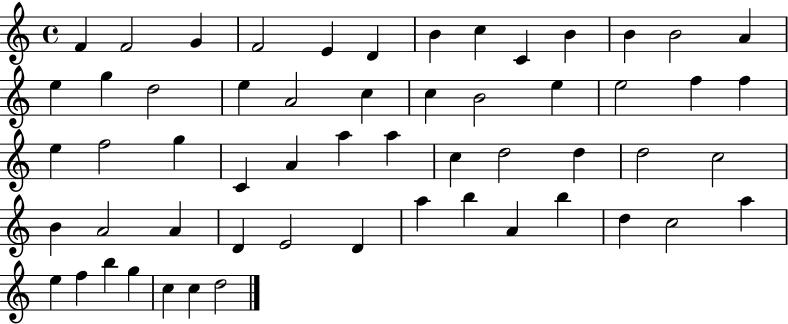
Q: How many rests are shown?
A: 0